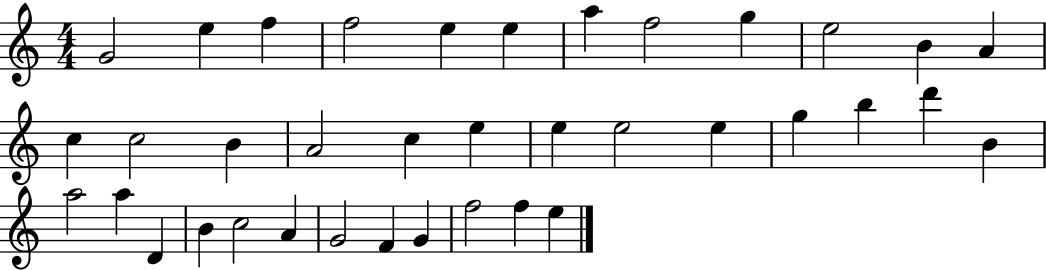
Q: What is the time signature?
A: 4/4